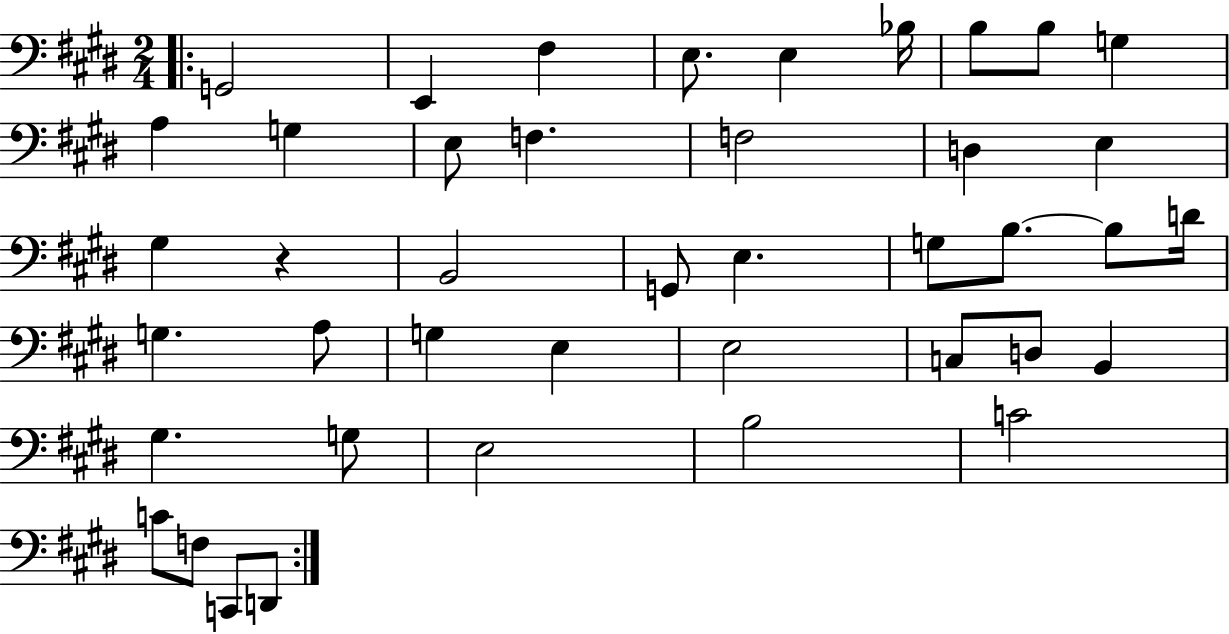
G2/h E2/q F#3/q E3/e. E3/q Bb3/s B3/e B3/e G3/q A3/q G3/q E3/e F3/q. F3/h D3/q E3/q G#3/q R/q B2/h G2/e E3/q. G3/e B3/e. B3/e D4/s G3/q. A3/e G3/q E3/q E3/h C3/e D3/e B2/q G#3/q. G3/e E3/h B3/h C4/h C4/e F3/e C2/e D2/e